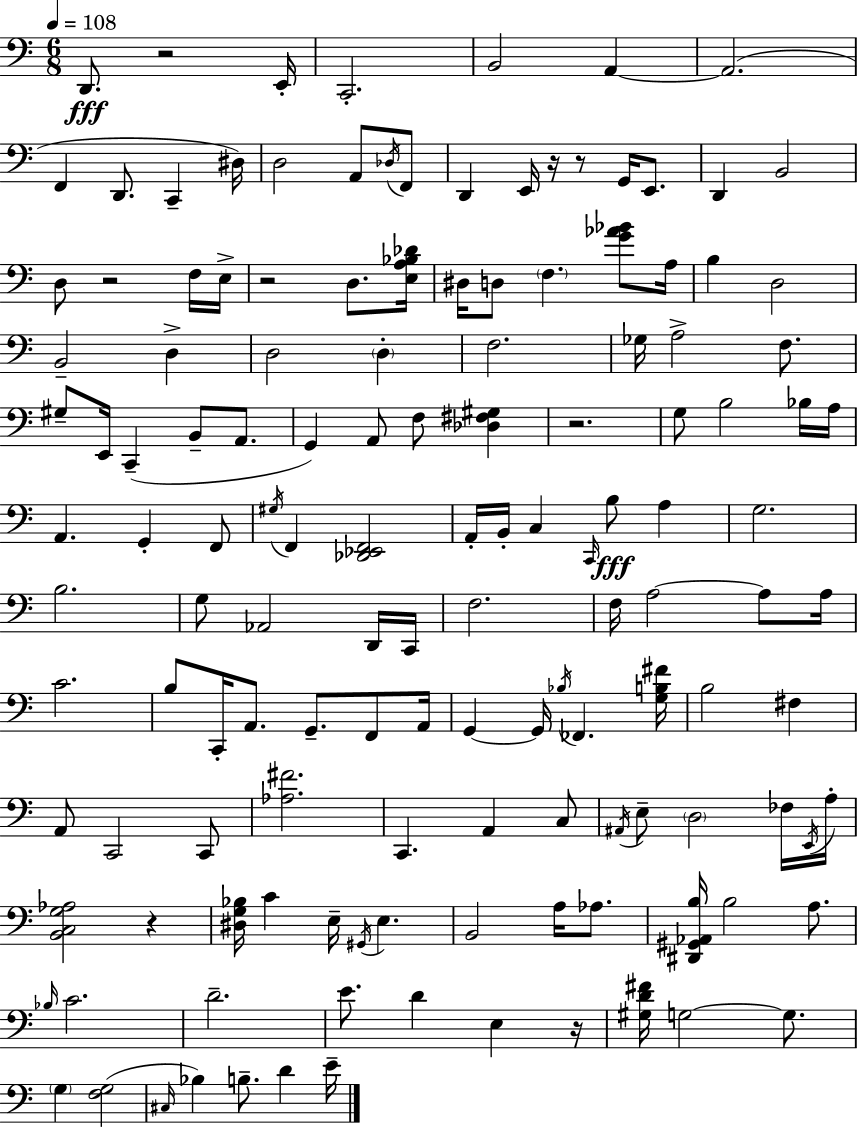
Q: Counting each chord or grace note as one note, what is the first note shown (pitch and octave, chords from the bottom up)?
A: D2